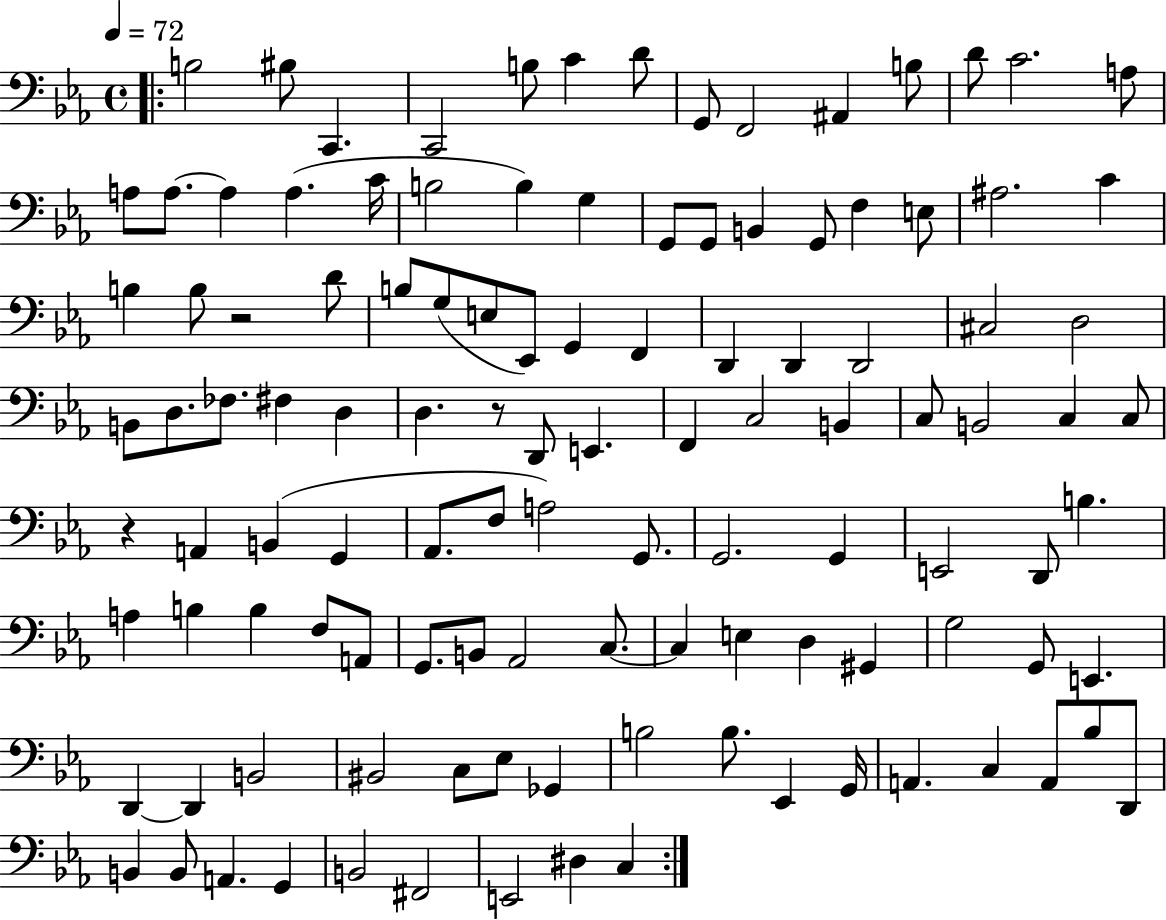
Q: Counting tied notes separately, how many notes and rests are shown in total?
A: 115